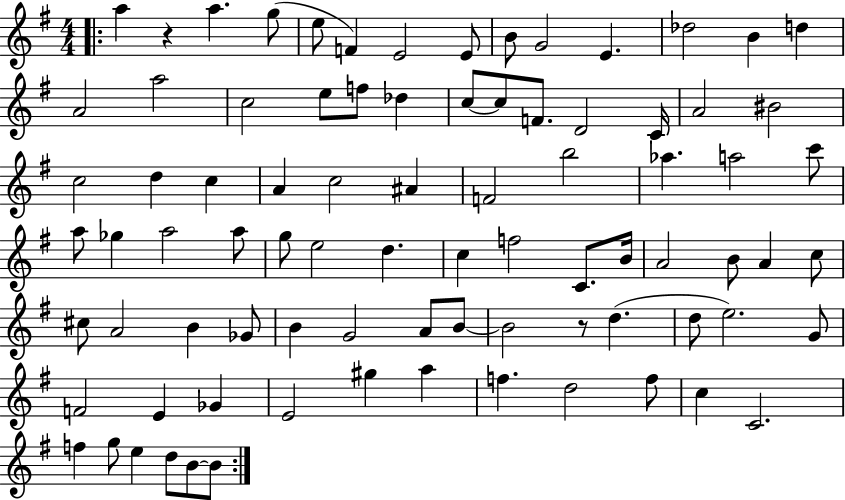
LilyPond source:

{
  \clef treble
  \numericTimeSignature
  \time 4/4
  \key g \major
  \repeat volta 2 { \bar ".|:" a''4 r4 a''4. g''8( | e''8 f'4) e'2 e'8 | b'8 g'2 e'4. | des''2 b'4 d''4 | \break a'2 a''2 | c''2 e''8 f''8 des''4 | c''8~ c''8 f'8. d'2 c'16 | a'2 bis'2 | \break c''2 d''4 c''4 | a'4 c''2 ais'4 | f'2 b''2 | aes''4. a''2 c'''8 | \break a''8 ges''4 a''2 a''8 | g''8 e''2 d''4. | c''4 f''2 c'8. b'16 | a'2 b'8 a'4 c''8 | \break cis''8 a'2 b'4 ges'8 | b'4 g'2 a'8 b'8~ | b'2 r8 d''4.( | d''8 e''2.) g'8 | \break f'2 e'4 ges'4 | e'2 gis''4 a''4 | f''4. d''2 f''8 | c''4 c'2. | \break f''4 g''8 e''4 d''8 b'8~ b'8 | }
}